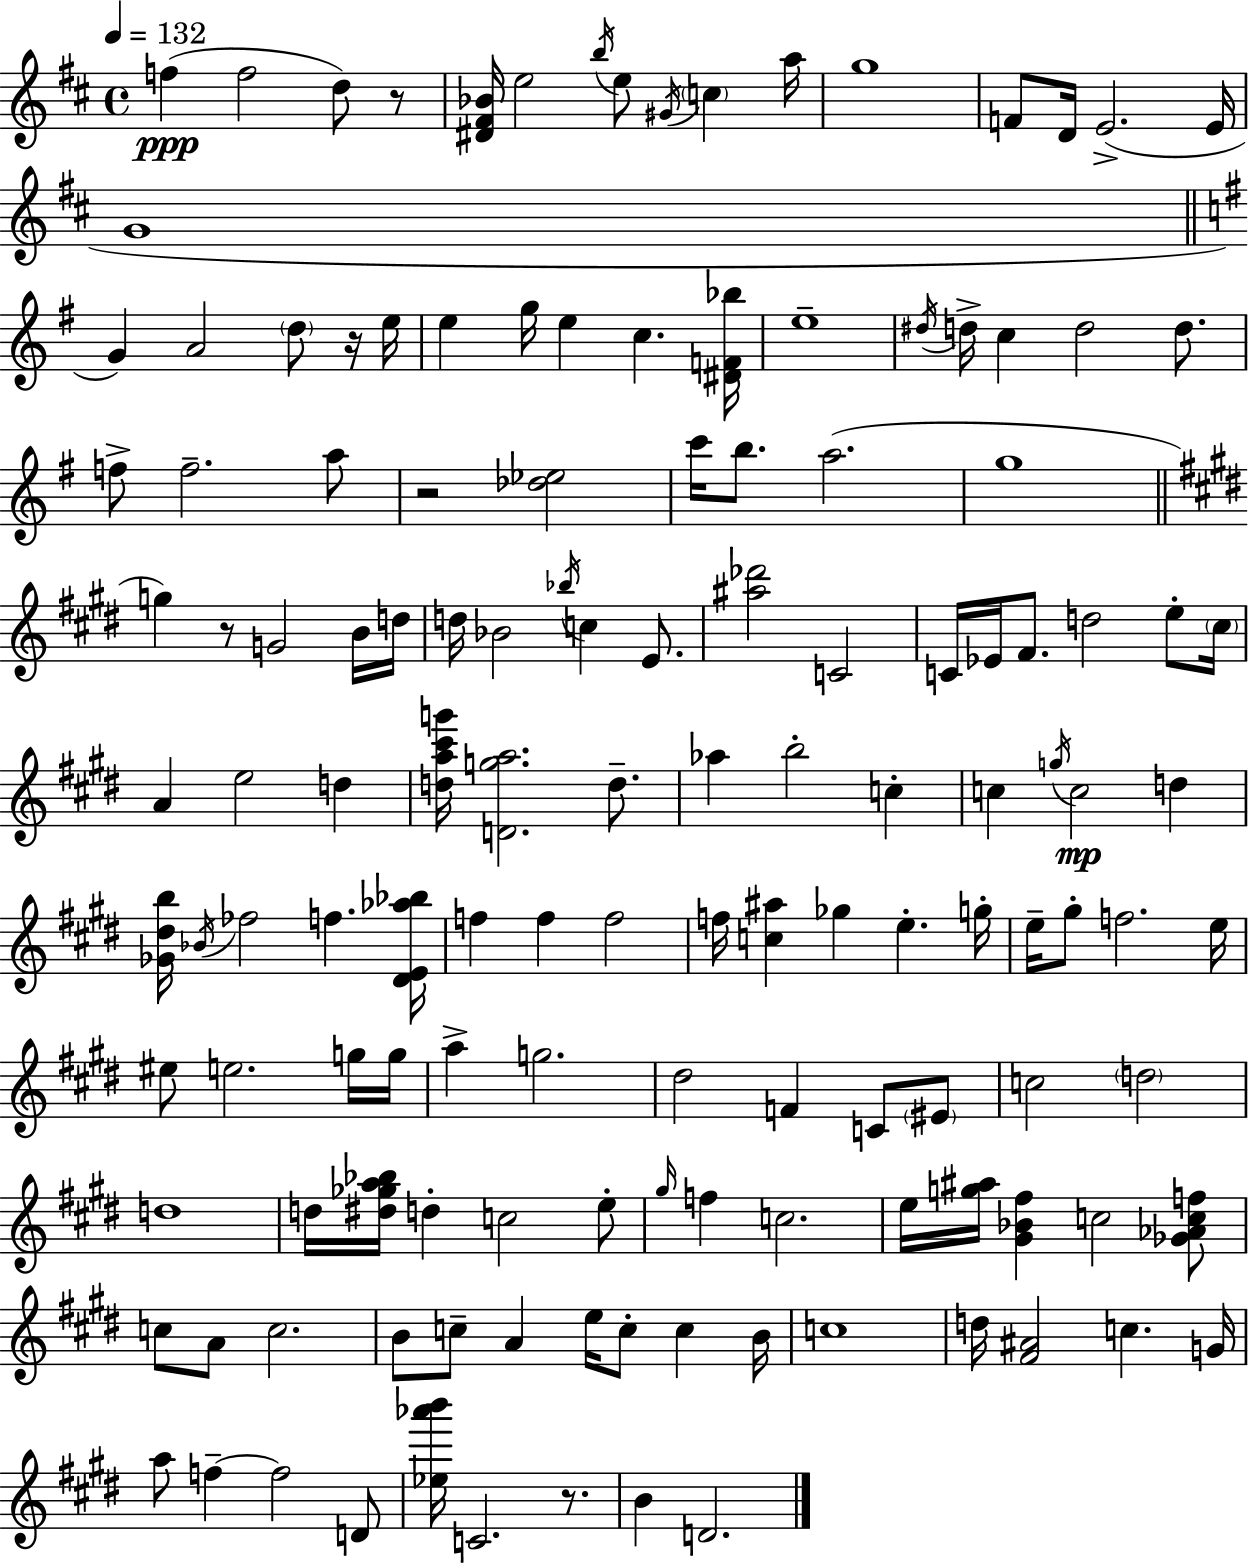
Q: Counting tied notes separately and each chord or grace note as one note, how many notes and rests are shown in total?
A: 140